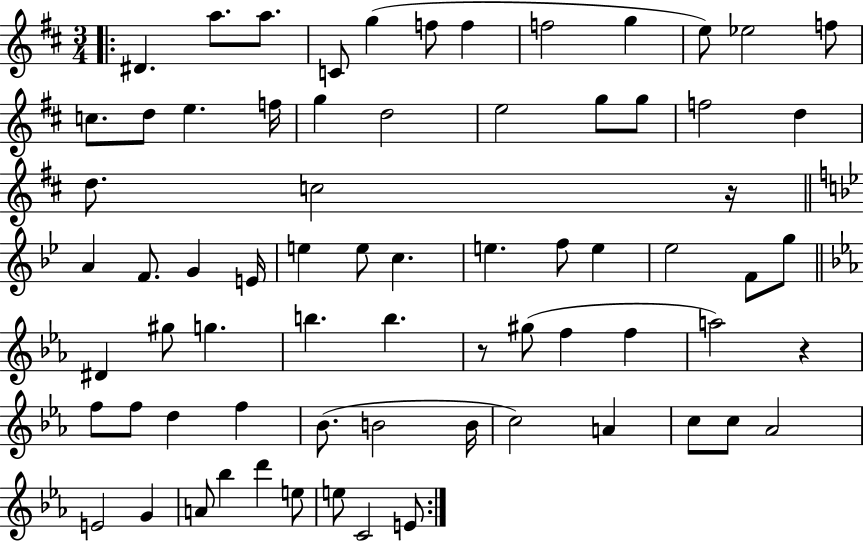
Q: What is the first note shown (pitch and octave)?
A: D#4